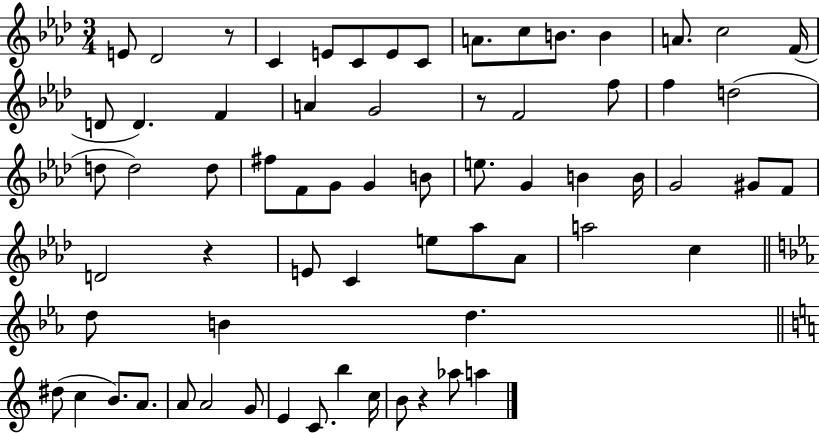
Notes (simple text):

E4/e Db4/h R/e C4/q E4/e C4/e E4/e C4/e A4/e. C5/e B4/e. B4/q A4/e. C5/h F4/s D4/e D4/q. F4/q A4/q G4/h R/e F4/h F5/e F5/q D5/h D5/e D5/h D5/e F#5/e F4/e G4/e G4/q B4/e E5/e. G4/q B4/q B4/s G4/h G#4/e F4/e D4/h R/q E4/e C4/q E5/e Ab5/e Ab4/e A5/h C5/q D5/e B4/q D5/q. D#5/e C5/q B4/e. A4/e. A4/e A4/h G4/e E4/q C4/e. B5/q C5/s B4/e R/q Ab5/e A5/q